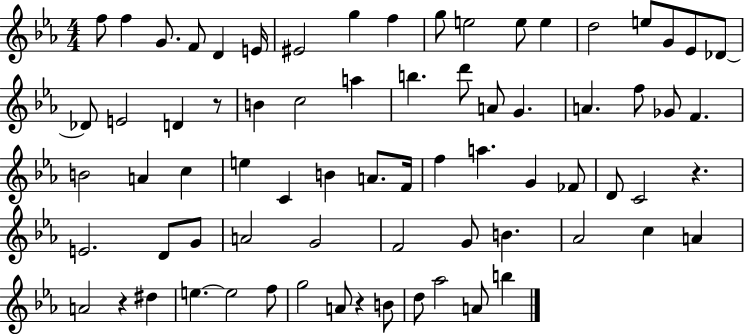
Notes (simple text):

F5/e F5/q G4/e. F4/e D4/q E4/s E#4/h G5/q F5/q G5/e E5/h E5/e E5/q D5/h E5/e G4/e Eb4/e Db4/e Db4/e E4/h D4/q R/e B4/q C5/h A5/q B5/q. D6/e A4/e G4/q. A4/q. F5/e Gb4/e F4/q. B4/h A4/q C5/q E5/q C4/q B4/q A4/e. F4/s F5/q A5/q. G4/q Fb4/e D4/e C4/h R/q. E4/h. D4/e G4/e A4/h G4/h F4/h G4/e B4/q. Ab4/h C5/q A4/q A4/h R/q D#5/q E5/q. E5/h F5/e G5/h A4/e R/q B4/e D5/e Ab5/h A4/e B5/q